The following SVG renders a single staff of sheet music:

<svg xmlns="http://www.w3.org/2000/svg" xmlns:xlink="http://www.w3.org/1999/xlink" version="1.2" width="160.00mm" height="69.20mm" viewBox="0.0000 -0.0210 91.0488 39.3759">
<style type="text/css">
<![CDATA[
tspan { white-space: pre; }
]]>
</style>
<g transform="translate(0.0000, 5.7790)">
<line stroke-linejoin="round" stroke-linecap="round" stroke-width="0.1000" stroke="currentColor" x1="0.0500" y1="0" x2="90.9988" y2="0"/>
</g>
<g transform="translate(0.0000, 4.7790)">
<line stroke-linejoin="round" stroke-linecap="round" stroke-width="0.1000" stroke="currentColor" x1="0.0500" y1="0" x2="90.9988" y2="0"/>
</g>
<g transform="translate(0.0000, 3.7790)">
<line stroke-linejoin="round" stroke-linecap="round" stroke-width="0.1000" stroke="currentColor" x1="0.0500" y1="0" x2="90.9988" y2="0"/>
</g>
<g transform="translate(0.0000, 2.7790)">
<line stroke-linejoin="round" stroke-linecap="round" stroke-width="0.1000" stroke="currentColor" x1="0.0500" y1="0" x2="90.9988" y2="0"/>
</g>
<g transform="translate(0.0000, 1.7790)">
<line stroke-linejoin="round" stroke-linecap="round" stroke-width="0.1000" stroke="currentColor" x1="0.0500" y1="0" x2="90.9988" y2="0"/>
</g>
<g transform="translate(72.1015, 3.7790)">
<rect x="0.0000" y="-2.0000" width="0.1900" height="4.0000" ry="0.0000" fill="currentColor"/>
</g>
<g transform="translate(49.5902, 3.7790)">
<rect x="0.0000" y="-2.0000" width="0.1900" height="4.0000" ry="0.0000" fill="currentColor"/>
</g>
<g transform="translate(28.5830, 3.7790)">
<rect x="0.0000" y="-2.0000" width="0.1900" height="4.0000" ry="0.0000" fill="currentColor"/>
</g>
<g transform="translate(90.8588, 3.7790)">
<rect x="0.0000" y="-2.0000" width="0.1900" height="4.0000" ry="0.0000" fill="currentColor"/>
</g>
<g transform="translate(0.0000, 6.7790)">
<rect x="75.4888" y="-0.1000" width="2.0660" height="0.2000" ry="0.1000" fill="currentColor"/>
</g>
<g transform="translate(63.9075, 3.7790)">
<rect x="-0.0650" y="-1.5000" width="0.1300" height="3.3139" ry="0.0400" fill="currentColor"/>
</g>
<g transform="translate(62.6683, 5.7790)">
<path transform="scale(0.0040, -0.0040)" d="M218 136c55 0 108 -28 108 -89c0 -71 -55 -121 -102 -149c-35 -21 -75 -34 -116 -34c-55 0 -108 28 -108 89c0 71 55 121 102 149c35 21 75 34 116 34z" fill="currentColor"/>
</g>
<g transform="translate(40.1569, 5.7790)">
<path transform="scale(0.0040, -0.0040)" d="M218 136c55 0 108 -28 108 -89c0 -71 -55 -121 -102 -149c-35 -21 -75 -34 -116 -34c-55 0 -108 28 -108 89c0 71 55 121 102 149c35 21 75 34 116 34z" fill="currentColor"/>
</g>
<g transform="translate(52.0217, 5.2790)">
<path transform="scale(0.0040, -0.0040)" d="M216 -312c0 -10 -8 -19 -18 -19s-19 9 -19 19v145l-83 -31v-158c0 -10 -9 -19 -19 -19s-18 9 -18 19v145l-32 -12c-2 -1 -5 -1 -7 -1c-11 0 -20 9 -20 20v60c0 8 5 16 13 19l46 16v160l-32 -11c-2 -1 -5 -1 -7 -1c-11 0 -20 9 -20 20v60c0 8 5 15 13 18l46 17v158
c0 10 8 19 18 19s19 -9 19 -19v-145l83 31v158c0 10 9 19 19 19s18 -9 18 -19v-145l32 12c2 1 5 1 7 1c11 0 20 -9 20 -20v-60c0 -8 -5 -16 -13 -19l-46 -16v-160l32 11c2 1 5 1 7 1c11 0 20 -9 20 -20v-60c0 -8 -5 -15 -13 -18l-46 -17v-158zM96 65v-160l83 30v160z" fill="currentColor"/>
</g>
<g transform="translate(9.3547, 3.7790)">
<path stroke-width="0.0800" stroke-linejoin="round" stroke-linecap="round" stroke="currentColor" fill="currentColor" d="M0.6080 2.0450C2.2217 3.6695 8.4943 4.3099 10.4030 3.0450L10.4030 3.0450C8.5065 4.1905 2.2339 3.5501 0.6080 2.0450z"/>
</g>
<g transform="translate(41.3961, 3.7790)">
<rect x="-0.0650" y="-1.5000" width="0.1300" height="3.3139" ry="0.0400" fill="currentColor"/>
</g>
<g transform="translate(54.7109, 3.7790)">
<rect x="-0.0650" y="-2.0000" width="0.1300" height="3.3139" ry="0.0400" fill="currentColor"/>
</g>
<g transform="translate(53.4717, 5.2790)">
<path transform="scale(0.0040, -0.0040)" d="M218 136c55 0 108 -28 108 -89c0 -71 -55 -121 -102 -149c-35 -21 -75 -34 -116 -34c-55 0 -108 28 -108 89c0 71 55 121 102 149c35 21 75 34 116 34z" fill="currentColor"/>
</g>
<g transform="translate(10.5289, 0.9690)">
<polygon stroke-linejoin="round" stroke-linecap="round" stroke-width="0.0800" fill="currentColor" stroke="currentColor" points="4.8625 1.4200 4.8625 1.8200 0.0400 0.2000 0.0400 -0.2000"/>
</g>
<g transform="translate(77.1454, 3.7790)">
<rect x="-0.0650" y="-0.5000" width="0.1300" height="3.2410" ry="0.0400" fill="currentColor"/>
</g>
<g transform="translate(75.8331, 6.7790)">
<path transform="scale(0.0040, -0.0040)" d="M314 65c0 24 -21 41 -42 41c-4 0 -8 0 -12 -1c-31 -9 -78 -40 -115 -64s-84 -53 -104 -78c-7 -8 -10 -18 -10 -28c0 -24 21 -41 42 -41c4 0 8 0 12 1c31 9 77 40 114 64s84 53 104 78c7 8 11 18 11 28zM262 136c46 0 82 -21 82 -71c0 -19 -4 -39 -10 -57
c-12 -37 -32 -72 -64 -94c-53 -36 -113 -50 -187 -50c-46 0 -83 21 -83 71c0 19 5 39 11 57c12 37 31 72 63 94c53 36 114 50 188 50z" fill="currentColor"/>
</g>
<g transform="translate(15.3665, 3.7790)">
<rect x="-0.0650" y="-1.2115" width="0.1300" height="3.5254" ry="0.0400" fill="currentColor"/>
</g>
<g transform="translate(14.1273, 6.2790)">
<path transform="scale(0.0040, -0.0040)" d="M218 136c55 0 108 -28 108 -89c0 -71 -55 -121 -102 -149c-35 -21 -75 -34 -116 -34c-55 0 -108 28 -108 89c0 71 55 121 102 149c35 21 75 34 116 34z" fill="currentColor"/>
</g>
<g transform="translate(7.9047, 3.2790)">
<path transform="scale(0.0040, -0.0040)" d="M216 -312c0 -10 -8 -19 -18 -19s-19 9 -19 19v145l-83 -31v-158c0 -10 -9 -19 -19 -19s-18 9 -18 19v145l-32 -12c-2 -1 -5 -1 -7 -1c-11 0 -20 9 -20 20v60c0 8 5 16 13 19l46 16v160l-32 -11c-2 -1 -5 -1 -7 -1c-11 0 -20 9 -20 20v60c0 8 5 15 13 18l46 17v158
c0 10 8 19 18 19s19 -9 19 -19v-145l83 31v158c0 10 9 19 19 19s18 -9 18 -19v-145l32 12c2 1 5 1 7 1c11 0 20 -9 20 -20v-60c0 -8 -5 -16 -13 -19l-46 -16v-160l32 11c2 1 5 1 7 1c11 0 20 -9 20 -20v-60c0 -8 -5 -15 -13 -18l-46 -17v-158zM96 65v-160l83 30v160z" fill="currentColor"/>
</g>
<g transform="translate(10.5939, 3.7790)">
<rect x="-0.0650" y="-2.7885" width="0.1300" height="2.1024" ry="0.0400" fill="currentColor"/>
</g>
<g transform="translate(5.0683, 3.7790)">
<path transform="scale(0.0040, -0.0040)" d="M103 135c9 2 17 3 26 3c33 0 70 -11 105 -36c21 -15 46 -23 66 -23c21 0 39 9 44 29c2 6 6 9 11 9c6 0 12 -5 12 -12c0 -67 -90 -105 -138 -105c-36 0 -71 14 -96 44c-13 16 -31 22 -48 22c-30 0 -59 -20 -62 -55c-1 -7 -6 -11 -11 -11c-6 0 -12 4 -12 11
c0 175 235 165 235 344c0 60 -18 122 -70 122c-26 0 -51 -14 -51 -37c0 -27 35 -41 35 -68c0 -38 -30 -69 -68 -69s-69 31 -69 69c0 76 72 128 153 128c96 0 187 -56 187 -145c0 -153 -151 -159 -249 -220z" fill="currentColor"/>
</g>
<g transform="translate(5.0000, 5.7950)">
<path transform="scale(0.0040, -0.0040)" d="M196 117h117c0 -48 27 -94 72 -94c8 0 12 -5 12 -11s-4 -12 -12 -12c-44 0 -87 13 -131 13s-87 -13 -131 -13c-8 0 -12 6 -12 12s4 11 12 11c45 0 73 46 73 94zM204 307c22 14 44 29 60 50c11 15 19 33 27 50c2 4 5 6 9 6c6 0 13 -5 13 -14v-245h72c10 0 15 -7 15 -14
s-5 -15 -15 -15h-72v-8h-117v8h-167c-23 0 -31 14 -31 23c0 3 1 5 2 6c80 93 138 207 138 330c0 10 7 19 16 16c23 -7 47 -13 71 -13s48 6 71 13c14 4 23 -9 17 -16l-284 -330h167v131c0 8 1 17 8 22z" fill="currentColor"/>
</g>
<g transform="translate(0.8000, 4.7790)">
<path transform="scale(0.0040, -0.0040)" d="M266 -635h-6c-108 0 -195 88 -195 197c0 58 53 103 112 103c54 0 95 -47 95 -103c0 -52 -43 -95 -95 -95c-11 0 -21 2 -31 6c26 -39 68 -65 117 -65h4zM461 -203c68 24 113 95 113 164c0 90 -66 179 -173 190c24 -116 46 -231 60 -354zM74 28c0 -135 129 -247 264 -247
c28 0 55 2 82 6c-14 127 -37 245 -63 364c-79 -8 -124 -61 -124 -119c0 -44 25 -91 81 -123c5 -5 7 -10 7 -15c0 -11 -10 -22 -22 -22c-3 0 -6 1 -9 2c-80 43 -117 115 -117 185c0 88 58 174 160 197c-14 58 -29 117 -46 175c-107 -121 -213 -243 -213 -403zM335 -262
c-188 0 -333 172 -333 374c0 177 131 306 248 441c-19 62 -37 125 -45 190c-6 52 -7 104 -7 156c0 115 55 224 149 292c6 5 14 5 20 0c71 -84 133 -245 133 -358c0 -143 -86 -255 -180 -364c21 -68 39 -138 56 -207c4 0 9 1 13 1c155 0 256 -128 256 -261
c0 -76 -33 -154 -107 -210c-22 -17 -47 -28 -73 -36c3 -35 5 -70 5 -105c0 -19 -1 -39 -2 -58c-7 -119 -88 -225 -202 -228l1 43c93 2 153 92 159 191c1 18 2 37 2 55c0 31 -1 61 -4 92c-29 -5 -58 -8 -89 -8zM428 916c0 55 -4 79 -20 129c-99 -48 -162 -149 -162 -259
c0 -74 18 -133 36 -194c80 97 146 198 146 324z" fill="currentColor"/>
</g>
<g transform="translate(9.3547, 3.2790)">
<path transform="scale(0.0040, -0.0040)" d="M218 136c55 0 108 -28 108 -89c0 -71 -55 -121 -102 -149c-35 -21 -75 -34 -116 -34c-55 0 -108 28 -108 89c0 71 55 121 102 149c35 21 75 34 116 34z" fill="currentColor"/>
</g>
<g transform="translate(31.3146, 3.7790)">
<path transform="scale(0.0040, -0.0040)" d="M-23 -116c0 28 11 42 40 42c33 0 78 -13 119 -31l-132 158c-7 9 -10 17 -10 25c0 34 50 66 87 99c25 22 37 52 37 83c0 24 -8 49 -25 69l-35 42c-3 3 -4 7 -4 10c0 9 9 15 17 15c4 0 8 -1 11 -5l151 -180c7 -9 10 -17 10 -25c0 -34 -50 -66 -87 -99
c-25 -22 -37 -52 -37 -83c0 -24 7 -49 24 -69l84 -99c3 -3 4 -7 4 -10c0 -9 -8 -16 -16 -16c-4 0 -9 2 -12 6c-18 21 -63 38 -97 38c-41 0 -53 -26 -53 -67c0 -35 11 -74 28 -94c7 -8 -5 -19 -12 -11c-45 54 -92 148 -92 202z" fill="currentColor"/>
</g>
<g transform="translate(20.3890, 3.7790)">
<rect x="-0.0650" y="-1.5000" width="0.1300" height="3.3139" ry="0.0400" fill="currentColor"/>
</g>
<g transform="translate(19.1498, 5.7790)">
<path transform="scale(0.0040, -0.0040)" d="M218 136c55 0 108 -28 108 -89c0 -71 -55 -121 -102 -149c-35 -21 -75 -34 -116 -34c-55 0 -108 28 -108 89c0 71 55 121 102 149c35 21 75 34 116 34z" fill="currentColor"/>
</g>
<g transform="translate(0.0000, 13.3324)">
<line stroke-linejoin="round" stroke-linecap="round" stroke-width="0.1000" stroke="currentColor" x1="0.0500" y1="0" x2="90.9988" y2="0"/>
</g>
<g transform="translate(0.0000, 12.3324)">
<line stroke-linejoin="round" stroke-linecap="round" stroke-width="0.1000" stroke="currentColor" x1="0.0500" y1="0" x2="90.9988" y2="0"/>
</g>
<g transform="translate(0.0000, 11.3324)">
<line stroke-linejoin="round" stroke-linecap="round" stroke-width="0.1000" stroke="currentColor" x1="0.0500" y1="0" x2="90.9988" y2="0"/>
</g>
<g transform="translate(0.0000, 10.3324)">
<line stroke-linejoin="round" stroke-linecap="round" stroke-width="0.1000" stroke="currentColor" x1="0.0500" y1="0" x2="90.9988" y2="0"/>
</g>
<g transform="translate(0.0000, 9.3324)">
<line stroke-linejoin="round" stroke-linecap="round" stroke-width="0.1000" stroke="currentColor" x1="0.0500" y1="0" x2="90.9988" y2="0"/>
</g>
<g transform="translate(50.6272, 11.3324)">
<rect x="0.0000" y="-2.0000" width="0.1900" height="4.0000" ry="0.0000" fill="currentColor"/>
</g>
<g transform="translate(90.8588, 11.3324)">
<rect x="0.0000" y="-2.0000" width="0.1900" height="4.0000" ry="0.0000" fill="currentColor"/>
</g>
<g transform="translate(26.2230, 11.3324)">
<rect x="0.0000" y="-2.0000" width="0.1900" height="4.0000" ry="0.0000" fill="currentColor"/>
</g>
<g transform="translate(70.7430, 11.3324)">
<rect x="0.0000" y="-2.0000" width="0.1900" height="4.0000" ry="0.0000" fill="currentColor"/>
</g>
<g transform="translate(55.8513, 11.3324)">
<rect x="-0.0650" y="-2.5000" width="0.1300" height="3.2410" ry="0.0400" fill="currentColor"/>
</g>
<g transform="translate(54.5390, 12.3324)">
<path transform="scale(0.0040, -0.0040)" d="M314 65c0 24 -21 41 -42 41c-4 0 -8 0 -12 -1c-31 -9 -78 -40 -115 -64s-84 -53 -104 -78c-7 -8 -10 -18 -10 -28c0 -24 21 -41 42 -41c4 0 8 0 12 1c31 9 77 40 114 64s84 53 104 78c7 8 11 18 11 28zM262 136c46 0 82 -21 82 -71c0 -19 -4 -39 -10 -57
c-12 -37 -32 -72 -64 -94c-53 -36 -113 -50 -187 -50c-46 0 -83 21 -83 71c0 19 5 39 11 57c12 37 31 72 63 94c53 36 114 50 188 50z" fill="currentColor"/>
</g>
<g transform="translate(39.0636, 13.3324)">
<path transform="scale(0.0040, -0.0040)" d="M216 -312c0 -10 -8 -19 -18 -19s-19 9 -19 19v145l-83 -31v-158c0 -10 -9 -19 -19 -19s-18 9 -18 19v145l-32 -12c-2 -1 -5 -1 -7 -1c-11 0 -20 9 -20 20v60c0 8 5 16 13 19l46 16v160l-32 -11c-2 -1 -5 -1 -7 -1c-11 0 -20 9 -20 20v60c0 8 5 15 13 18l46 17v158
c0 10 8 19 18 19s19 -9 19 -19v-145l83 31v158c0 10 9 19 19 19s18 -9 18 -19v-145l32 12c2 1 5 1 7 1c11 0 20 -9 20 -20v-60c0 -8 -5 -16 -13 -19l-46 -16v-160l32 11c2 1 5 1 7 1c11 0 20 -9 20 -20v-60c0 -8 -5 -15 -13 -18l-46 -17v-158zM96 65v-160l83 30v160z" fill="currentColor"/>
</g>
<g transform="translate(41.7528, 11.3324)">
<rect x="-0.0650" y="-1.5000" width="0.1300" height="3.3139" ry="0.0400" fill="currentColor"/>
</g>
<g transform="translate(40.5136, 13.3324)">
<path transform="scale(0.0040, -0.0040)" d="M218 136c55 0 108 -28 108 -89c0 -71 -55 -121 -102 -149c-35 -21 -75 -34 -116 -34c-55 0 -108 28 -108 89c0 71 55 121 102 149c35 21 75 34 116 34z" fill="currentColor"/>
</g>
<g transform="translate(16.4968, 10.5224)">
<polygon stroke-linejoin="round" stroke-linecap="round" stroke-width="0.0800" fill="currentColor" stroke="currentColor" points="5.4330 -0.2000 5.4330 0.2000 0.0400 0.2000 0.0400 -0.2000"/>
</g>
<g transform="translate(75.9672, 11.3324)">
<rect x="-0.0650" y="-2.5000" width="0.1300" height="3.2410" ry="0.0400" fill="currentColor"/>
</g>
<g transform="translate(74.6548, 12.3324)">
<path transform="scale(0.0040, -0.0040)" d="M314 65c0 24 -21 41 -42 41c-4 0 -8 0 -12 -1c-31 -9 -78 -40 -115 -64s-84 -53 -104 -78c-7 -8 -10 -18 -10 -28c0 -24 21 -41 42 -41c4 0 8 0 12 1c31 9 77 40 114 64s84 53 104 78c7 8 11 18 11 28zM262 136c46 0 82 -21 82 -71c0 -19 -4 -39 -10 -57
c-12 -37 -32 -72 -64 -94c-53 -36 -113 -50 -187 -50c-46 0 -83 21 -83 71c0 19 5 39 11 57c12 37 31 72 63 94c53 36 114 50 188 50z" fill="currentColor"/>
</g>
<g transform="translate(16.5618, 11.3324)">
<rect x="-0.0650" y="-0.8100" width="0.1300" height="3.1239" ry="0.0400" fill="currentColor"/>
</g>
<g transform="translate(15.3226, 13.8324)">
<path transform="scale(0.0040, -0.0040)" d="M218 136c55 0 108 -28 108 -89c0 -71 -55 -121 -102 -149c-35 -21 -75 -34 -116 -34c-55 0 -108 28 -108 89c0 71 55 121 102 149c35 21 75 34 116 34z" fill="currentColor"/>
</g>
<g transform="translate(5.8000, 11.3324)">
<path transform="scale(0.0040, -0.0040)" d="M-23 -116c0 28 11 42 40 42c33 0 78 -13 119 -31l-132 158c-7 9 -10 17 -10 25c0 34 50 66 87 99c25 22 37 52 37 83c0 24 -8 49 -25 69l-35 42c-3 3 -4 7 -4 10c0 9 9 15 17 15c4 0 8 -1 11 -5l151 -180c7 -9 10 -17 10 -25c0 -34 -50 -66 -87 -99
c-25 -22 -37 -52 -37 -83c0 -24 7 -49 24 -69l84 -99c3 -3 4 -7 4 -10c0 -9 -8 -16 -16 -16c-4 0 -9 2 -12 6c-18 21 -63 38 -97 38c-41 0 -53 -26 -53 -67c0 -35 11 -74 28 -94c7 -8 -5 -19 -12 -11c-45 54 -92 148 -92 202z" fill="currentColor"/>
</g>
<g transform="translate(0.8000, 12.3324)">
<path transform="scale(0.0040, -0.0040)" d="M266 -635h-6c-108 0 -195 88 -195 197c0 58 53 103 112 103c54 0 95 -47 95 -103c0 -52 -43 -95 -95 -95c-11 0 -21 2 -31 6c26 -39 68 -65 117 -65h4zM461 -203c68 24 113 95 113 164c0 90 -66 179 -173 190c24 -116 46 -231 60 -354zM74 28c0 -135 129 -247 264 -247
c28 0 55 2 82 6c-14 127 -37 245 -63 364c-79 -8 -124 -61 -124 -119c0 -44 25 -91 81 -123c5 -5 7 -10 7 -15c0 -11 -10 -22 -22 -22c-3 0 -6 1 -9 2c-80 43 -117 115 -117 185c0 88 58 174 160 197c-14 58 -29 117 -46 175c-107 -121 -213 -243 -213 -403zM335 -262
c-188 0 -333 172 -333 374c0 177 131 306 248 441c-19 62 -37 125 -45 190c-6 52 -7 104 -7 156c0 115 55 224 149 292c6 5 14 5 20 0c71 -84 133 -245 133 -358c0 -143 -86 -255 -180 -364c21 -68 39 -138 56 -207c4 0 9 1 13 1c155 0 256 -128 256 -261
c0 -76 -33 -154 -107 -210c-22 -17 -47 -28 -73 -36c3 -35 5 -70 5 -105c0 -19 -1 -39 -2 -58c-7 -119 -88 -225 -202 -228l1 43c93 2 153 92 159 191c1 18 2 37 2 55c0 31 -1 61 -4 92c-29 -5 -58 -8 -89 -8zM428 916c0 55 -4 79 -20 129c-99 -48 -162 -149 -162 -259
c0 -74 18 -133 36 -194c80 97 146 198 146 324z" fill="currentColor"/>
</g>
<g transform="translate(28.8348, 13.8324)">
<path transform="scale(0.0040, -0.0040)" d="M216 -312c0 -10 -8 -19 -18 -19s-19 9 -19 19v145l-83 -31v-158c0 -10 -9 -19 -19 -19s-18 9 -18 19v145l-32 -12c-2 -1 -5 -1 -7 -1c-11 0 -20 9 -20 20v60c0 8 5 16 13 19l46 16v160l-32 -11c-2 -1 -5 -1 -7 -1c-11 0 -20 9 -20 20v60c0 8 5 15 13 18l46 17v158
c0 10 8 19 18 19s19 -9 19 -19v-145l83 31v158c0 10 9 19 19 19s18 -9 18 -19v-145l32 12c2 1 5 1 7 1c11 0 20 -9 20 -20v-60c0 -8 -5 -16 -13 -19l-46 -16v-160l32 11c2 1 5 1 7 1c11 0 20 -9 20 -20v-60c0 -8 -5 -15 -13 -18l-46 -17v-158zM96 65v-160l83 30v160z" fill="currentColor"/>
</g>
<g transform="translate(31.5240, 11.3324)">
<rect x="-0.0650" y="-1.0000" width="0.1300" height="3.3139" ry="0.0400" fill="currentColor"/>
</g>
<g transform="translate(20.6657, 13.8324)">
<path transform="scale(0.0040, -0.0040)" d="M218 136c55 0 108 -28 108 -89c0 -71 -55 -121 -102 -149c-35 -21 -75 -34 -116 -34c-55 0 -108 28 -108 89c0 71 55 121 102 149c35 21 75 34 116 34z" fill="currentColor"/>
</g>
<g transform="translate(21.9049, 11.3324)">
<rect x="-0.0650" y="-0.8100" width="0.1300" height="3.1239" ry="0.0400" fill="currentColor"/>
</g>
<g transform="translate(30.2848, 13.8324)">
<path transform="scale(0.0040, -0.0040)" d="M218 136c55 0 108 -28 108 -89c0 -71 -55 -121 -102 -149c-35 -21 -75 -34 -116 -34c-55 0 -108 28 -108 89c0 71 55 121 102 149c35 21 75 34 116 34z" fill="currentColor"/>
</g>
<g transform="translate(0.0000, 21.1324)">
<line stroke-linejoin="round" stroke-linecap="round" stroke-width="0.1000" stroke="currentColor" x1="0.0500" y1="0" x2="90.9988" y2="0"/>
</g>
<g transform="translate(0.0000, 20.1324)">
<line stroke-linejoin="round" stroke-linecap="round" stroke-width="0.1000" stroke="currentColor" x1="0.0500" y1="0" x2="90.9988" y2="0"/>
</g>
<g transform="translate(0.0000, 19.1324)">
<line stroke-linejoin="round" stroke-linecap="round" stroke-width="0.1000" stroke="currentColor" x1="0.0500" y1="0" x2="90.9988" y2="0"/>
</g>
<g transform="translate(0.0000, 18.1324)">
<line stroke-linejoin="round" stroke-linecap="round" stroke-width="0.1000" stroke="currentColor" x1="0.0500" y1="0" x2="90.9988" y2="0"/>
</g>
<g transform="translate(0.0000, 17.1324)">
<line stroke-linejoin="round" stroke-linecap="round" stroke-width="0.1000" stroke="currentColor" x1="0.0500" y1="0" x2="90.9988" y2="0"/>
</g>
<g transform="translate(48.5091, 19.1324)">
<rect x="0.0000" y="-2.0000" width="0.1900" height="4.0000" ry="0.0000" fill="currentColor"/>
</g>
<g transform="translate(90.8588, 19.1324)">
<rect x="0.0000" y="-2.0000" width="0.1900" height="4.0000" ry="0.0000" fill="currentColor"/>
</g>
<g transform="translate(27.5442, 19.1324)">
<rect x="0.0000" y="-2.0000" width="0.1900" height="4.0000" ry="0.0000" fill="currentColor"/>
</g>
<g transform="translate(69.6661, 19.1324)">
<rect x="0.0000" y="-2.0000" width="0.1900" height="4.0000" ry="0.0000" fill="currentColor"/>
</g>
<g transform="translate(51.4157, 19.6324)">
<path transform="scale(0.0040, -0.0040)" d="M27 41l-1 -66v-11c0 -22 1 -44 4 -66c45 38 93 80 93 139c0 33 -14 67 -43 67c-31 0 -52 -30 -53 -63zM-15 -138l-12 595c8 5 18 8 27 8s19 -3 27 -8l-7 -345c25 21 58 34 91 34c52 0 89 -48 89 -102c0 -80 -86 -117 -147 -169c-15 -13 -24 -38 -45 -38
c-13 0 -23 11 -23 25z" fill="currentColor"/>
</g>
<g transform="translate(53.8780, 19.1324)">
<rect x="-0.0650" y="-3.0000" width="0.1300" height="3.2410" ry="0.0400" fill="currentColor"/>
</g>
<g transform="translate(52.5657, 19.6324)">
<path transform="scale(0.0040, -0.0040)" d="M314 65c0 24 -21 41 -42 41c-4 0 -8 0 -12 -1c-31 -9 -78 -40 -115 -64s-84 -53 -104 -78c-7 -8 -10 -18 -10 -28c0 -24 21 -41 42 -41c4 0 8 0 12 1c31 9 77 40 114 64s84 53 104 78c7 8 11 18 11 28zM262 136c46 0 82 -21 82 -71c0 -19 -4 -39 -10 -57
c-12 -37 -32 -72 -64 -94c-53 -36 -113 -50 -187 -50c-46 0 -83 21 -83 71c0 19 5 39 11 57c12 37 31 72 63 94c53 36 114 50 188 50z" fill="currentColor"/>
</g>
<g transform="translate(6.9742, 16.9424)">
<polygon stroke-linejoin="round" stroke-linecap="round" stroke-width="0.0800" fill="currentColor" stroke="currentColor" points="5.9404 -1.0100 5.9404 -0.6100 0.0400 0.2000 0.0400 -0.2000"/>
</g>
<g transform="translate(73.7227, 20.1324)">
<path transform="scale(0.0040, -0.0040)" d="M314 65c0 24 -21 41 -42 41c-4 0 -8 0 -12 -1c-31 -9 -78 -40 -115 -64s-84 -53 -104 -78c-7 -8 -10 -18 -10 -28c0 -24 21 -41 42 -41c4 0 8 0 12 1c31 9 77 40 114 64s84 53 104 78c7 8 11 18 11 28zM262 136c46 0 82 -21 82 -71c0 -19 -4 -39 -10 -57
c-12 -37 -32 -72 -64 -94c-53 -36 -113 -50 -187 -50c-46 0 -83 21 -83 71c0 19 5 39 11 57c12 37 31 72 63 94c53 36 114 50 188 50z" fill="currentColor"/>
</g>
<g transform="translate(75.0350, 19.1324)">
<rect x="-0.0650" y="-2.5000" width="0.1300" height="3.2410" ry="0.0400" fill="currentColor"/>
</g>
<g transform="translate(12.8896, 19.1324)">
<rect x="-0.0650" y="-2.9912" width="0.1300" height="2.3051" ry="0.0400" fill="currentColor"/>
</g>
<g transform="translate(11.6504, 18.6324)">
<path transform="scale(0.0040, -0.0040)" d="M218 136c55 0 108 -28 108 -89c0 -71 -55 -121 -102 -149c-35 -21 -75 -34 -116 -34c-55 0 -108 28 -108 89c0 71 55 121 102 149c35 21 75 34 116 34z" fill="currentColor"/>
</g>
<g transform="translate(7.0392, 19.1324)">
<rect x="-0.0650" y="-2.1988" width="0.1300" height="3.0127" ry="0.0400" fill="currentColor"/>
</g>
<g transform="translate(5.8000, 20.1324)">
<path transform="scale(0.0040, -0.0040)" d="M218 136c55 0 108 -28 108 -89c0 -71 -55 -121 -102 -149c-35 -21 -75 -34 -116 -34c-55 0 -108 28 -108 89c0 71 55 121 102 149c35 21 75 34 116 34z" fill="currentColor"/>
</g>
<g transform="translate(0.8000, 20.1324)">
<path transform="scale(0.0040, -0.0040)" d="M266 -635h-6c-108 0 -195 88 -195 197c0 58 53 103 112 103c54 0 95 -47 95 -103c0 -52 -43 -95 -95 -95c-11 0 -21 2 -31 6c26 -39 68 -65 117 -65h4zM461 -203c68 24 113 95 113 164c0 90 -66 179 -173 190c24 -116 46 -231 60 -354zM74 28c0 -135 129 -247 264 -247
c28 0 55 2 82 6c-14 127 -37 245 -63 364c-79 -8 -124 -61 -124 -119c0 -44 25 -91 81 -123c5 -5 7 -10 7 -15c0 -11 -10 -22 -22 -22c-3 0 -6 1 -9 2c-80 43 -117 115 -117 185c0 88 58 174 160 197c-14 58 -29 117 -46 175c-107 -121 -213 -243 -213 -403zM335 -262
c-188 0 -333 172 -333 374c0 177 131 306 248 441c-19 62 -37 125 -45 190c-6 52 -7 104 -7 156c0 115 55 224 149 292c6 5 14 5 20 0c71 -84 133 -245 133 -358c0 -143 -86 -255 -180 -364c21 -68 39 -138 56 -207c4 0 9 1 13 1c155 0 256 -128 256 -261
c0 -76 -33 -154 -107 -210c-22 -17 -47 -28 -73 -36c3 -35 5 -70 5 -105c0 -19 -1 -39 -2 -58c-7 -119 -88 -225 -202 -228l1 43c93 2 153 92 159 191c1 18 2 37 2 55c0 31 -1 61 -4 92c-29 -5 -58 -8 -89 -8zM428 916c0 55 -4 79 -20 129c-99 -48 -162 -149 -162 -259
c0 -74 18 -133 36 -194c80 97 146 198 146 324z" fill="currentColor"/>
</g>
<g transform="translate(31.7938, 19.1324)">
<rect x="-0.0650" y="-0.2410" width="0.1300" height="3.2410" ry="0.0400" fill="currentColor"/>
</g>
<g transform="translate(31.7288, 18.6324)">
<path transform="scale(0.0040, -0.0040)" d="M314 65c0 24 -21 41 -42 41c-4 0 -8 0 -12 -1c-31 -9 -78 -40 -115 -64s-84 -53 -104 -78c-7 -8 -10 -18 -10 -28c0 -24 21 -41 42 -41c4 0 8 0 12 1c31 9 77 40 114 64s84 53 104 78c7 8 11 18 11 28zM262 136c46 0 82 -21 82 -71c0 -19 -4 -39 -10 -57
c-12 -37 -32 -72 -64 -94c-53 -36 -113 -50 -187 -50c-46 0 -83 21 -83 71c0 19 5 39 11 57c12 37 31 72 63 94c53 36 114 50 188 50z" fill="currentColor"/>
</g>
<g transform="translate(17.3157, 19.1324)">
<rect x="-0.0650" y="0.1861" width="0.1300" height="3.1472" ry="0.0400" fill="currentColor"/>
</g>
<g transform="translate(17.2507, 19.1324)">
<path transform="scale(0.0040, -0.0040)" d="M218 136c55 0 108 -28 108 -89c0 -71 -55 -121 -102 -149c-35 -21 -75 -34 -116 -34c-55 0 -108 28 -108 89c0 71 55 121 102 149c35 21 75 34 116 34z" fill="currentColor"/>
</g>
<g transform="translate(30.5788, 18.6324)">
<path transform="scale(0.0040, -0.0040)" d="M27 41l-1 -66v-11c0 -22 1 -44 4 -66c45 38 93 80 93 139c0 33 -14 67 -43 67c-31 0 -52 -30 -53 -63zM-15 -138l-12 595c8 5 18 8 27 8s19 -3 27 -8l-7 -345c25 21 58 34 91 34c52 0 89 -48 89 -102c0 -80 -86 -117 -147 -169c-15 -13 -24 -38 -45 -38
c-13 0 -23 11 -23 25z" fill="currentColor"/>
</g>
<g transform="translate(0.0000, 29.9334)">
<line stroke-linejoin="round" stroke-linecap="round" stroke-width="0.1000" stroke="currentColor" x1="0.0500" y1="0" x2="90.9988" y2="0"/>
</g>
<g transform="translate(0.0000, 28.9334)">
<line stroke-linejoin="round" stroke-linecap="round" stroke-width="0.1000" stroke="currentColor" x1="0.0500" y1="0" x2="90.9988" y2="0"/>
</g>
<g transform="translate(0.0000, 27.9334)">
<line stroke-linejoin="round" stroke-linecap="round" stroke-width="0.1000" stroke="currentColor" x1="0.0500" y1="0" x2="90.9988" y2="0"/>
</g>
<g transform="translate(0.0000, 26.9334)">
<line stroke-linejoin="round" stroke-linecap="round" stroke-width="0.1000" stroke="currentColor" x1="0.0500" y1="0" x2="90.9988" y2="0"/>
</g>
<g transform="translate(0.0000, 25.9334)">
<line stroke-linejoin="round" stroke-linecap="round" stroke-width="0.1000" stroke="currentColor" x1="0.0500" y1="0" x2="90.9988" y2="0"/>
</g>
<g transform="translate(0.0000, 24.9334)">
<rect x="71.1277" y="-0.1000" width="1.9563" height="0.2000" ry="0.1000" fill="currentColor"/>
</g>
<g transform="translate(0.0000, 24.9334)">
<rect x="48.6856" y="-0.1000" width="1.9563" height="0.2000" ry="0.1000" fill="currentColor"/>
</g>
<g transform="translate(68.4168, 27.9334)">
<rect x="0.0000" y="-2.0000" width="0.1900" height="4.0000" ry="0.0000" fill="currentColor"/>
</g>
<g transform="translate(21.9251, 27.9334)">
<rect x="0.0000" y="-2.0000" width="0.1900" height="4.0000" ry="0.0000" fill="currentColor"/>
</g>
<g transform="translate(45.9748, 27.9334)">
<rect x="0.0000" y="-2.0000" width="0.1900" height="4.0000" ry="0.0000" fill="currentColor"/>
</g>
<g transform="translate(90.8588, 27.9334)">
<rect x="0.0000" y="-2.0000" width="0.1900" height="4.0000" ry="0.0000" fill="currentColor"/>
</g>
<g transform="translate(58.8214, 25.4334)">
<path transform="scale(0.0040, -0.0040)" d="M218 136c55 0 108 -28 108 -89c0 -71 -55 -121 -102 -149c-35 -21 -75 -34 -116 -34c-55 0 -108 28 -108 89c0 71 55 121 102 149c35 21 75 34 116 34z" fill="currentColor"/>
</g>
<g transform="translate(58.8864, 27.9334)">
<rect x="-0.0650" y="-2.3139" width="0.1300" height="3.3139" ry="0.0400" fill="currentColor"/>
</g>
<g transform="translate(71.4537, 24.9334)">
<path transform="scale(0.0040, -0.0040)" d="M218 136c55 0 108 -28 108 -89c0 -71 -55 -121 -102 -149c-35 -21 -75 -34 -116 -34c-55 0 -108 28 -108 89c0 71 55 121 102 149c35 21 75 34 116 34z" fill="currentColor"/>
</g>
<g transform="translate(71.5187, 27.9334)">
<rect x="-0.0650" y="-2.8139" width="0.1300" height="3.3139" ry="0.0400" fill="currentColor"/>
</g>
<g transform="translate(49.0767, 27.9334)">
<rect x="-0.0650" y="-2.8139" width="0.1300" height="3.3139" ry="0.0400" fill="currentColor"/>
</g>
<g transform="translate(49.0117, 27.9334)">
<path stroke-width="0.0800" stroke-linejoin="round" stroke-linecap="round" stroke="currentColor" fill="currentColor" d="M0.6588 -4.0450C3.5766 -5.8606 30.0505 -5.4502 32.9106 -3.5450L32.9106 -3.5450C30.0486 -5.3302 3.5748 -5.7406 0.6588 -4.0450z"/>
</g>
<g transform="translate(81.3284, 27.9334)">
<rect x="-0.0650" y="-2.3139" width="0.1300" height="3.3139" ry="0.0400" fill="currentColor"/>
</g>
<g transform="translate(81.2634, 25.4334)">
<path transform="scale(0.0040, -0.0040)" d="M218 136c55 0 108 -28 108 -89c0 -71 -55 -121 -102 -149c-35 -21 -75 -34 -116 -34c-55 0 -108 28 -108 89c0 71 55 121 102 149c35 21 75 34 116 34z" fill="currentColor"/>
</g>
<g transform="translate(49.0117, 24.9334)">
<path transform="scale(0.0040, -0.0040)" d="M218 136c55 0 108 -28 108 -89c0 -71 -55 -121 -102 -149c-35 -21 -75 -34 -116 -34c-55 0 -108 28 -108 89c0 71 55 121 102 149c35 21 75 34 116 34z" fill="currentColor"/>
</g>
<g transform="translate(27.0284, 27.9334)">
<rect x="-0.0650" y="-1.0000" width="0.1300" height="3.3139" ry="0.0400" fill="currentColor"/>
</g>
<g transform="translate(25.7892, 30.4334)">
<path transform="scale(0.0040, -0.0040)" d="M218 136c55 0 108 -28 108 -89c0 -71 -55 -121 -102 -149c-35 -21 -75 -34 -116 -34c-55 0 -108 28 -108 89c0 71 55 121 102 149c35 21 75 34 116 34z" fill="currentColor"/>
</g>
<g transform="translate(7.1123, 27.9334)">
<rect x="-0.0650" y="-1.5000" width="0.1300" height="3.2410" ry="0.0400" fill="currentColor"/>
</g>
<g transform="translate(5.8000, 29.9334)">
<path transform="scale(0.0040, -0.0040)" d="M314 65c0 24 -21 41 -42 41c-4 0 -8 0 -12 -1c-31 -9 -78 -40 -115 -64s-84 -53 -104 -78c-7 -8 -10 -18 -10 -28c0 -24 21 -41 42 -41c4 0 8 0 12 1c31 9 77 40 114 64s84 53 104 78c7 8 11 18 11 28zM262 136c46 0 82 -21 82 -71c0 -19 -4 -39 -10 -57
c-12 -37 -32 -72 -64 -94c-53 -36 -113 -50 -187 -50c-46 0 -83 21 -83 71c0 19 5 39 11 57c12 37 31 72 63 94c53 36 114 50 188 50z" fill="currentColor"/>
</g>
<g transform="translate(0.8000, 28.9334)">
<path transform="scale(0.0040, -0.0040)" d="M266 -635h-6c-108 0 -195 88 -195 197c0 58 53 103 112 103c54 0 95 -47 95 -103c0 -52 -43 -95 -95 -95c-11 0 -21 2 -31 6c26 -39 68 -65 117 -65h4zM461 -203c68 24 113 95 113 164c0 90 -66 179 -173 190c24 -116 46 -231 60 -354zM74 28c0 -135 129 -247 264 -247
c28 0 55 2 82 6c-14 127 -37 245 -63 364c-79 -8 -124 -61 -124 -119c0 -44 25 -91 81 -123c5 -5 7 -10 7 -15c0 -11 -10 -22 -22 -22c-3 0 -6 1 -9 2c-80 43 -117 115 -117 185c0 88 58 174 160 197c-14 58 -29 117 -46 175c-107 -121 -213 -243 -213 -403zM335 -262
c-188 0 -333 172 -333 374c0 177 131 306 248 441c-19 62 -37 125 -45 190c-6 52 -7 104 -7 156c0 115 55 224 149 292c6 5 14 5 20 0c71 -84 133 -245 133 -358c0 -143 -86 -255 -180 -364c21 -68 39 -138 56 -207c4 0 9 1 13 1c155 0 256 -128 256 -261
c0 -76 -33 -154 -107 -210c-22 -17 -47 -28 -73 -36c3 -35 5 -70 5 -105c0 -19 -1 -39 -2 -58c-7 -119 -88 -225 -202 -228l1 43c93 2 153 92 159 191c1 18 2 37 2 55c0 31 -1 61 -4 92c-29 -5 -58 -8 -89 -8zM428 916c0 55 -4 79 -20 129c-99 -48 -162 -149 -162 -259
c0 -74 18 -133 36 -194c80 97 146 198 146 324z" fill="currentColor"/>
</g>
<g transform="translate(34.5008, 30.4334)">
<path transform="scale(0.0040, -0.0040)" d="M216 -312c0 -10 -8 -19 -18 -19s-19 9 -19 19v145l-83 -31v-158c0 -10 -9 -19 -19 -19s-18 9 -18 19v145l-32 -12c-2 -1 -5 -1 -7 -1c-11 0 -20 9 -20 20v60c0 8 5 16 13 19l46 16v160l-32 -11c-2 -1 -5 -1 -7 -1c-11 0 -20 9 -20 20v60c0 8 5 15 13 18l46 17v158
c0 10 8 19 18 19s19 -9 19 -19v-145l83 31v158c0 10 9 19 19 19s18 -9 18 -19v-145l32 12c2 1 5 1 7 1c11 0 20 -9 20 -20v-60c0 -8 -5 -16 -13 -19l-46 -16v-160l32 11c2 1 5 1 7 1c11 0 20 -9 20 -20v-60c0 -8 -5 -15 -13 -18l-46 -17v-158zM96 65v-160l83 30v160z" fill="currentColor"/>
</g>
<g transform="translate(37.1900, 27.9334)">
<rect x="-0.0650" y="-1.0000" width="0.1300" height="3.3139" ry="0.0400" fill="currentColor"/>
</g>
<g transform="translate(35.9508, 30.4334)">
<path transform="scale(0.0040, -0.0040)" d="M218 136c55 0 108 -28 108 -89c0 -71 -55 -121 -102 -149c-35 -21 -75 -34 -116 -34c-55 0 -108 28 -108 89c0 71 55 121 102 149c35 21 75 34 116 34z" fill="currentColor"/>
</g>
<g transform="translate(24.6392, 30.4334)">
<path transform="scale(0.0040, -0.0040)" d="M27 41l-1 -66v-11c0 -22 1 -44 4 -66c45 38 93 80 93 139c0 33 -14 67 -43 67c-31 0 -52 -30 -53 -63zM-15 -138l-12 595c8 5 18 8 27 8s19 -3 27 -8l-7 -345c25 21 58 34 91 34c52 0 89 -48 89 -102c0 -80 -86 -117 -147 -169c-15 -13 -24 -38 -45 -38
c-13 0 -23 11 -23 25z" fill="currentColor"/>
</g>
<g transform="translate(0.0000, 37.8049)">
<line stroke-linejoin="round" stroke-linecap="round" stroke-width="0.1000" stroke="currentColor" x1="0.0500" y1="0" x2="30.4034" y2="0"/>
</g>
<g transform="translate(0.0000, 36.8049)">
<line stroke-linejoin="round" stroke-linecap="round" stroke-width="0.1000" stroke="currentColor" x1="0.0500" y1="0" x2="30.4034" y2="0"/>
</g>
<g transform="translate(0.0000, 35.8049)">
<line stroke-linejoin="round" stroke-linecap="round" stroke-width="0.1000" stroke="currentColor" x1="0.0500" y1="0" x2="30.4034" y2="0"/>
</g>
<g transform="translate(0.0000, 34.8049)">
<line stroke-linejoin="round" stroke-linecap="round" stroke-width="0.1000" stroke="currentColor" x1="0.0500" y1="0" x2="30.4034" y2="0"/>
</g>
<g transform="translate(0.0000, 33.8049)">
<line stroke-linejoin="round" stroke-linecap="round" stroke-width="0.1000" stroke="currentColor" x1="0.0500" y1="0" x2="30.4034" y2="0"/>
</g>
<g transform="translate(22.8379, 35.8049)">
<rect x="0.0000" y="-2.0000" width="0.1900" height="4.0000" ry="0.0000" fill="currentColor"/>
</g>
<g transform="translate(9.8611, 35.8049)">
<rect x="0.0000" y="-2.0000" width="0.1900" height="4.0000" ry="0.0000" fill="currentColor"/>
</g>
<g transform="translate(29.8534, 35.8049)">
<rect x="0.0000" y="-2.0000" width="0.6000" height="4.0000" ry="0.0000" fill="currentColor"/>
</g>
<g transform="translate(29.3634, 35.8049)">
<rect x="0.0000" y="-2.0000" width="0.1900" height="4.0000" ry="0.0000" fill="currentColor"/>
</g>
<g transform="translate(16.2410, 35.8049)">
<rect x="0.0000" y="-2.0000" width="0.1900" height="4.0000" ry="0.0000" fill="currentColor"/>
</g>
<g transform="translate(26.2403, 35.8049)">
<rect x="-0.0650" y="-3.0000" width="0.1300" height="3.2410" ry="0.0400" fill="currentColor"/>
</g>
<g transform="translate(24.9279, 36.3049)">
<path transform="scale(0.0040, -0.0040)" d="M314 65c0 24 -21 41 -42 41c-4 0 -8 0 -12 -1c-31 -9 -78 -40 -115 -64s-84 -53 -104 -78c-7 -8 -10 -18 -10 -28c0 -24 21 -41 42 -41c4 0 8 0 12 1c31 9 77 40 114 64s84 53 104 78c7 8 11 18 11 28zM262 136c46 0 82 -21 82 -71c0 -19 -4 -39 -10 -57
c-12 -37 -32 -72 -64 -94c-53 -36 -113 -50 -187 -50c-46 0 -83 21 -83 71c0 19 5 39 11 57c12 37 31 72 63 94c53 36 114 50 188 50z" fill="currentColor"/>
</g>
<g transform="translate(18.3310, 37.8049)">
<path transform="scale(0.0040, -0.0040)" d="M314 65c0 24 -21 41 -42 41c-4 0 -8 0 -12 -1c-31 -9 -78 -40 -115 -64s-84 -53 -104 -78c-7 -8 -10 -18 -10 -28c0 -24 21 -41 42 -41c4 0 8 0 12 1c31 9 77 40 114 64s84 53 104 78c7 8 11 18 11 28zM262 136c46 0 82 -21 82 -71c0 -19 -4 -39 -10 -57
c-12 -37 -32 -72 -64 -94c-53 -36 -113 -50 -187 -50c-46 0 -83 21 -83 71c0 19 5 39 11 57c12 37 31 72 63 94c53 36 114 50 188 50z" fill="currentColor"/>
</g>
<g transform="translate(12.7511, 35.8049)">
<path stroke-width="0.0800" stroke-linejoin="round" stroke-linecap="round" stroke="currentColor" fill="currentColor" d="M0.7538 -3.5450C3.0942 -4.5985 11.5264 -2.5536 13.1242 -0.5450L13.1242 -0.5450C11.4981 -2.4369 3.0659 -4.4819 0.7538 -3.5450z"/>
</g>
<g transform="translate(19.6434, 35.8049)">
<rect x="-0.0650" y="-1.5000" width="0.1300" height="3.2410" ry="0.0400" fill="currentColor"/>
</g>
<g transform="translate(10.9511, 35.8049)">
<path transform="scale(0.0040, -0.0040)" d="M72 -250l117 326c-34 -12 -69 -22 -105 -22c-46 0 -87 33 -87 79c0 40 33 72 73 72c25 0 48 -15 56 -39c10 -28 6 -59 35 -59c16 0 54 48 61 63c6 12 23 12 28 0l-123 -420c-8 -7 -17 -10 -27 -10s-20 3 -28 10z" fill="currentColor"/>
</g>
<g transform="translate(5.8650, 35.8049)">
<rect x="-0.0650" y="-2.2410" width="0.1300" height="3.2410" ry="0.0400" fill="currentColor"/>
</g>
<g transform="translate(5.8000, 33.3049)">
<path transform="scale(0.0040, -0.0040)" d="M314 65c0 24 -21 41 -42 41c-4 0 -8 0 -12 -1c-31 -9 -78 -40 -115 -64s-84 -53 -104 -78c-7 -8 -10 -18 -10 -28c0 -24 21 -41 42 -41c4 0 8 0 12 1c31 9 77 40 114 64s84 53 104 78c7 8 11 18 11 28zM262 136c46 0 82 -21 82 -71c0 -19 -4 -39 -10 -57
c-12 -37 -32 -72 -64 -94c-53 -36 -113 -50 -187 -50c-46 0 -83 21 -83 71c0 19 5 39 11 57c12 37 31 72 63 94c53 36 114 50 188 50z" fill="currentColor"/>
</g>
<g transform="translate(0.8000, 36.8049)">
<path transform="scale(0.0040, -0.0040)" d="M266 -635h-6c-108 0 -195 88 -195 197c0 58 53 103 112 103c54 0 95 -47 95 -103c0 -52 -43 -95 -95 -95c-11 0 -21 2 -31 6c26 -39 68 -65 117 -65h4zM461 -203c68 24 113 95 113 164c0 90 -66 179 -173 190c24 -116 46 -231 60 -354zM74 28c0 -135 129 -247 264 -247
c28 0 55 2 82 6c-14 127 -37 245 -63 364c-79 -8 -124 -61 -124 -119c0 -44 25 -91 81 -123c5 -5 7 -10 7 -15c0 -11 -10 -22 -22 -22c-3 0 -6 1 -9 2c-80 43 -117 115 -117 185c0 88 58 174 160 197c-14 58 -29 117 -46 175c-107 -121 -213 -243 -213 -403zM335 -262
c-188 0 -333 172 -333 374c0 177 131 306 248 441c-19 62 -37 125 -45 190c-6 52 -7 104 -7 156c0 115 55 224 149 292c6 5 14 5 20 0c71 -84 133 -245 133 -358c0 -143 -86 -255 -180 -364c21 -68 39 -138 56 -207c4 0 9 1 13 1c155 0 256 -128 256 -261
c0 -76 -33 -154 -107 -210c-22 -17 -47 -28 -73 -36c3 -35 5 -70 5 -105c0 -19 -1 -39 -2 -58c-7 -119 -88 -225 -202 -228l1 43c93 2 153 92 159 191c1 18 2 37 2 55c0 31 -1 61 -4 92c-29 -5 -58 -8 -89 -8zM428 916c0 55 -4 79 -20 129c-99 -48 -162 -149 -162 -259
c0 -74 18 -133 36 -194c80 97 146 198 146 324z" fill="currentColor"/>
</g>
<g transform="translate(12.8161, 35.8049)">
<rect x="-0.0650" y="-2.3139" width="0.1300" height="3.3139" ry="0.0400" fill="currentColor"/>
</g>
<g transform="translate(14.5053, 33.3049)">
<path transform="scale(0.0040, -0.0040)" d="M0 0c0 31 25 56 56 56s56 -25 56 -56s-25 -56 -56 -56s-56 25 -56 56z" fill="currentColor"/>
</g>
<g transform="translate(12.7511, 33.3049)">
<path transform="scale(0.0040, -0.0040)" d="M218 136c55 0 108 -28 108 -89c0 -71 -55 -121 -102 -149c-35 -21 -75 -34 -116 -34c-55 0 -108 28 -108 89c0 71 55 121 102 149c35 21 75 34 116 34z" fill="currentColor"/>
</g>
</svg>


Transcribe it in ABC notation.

X:1
T:
M:2/4
L:1/8
K:C
(^c D E2) | z2 E2 | ^F2 E2 | C4 |
z2 D D | ^D2 ^E2 | G4 | G4 |
G c B2 | _c4 | _A4 | G4 |
E4 | _D2 ^D2 | (a2 g2 | a2 g2) |
g4 | z (g3 | E4 | A4) |]